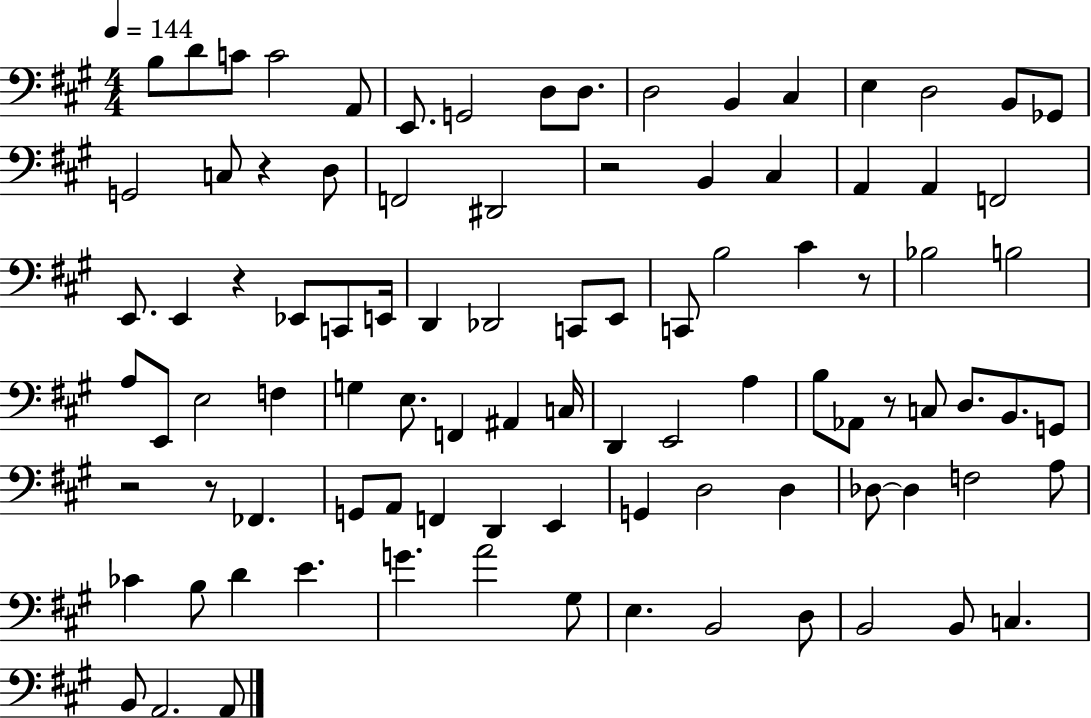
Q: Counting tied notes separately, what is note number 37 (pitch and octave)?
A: B3